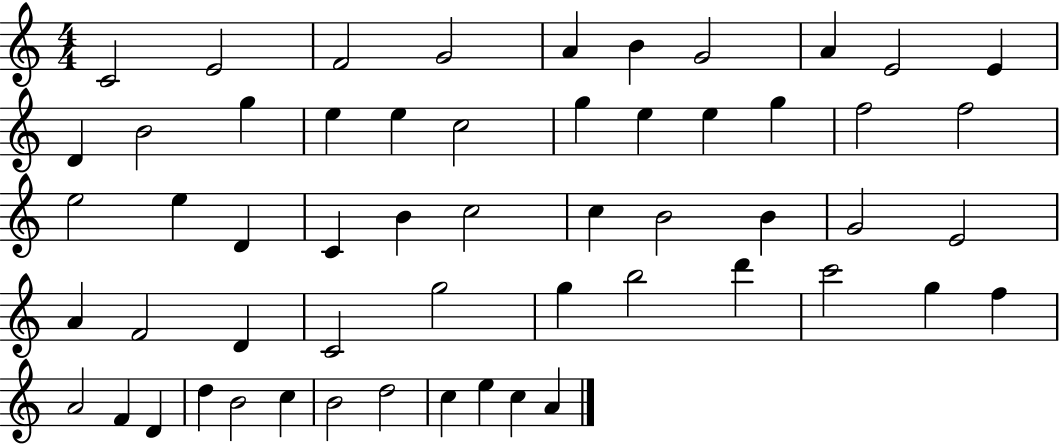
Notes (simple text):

C4/h E4/h F4/h G4/h A4/q B4/q G4/h A4/q E4/h E4/q D4/q B4/h G5/q E5/q E5/q C5/h G5/q E5/q E5/q G5/q F5/h F5/h E5/h E5/q D4/q C4/q B4/q C5/h C5/q B4/h B4/q G4/h E4/h A4/q F4/h D4/q C4/h G5/h G5/q B5/h D6/q C6/h G5/q F5/q A4/h F4/q D4/q D5/q B4/h C5/q B4/h D5/h C5/q E5/q C5/q A4/q